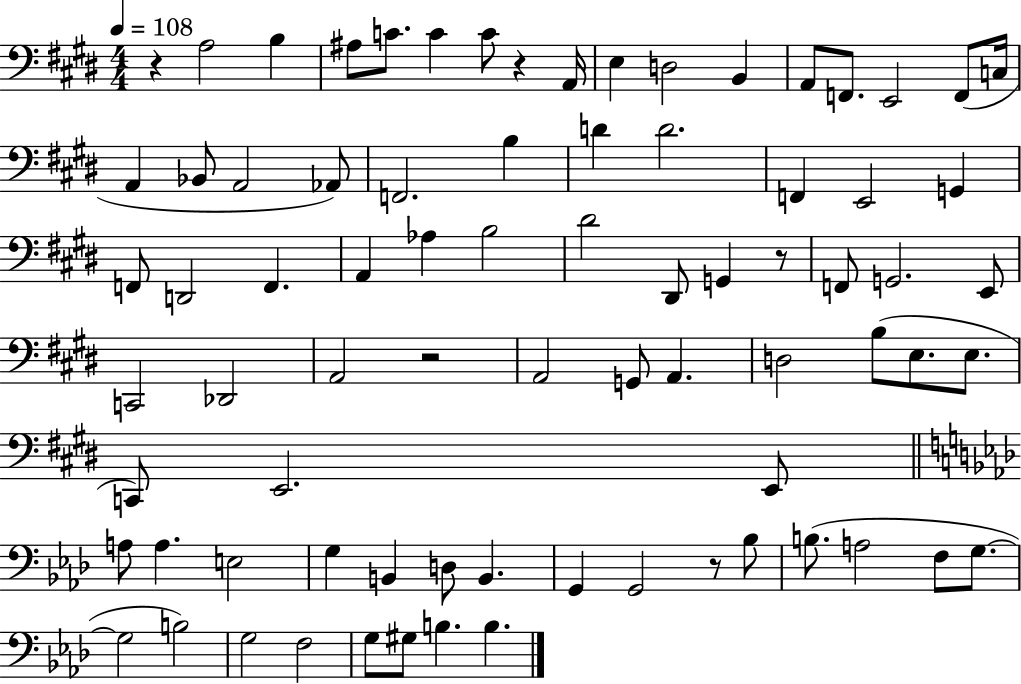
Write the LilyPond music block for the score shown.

{
  \clef bass
  \numericTimeSignature
  \time 4/4
  \key e \major
  \tempo 4 = 108
  r4 a2 b4 | ais8 c'8. c'4 c'8 r4 a,16 | e4 d2 b,4 | a,8 f,8. e,2 f,8( c16 | \break a,4 bes,8 a,2 aes,8) | f,2. b4 | d'4 d'2. | f,4 e,2 g,4 | \break f,8 d,2 f,4. | a,4 aes4 b2 | dis'2 dis,8 g,4 r8 | f,8 g,2. e,8 | \break c,2 des,2 | a,2 r2 | a,2 g,8 a,4. | d2 b8( e8. e8. | \break c,8) e,2. e,8 | \bar "||" \break \key aes \major a8 a4. e2 | g4 b,4 d8 b,4. | g,4 g,2 r8 bes8 | b8.( a2 f8 g8.~ | \break g2 b2) | g2 f2 | g8 gis8 b4. b4. | \bar "|."
}